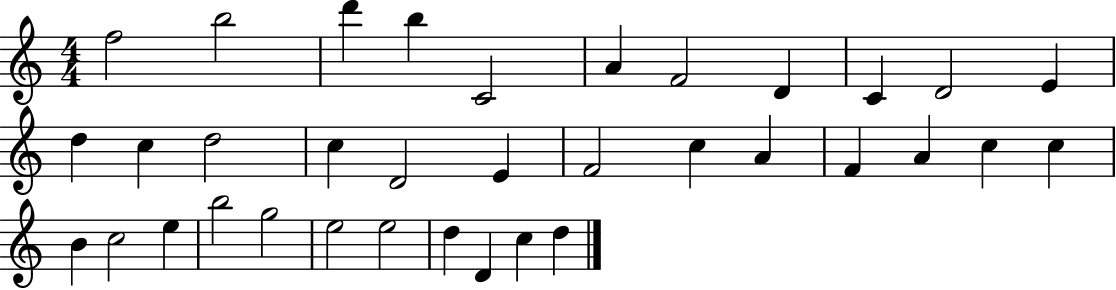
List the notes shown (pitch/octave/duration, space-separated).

F5/h B5/h D6/q B5/q C4/h A4/q F4/h D4/q C4/q D4/h E4/q D5/q C5/q D5/h C5/q D4/h E4/q F4/h C5/q A4/q F4/q A4/q C5/q C5/q B4/q C5/h E5/q B5/h G5/h E5/h E5/h D5/q D4/q C5/q D5/q